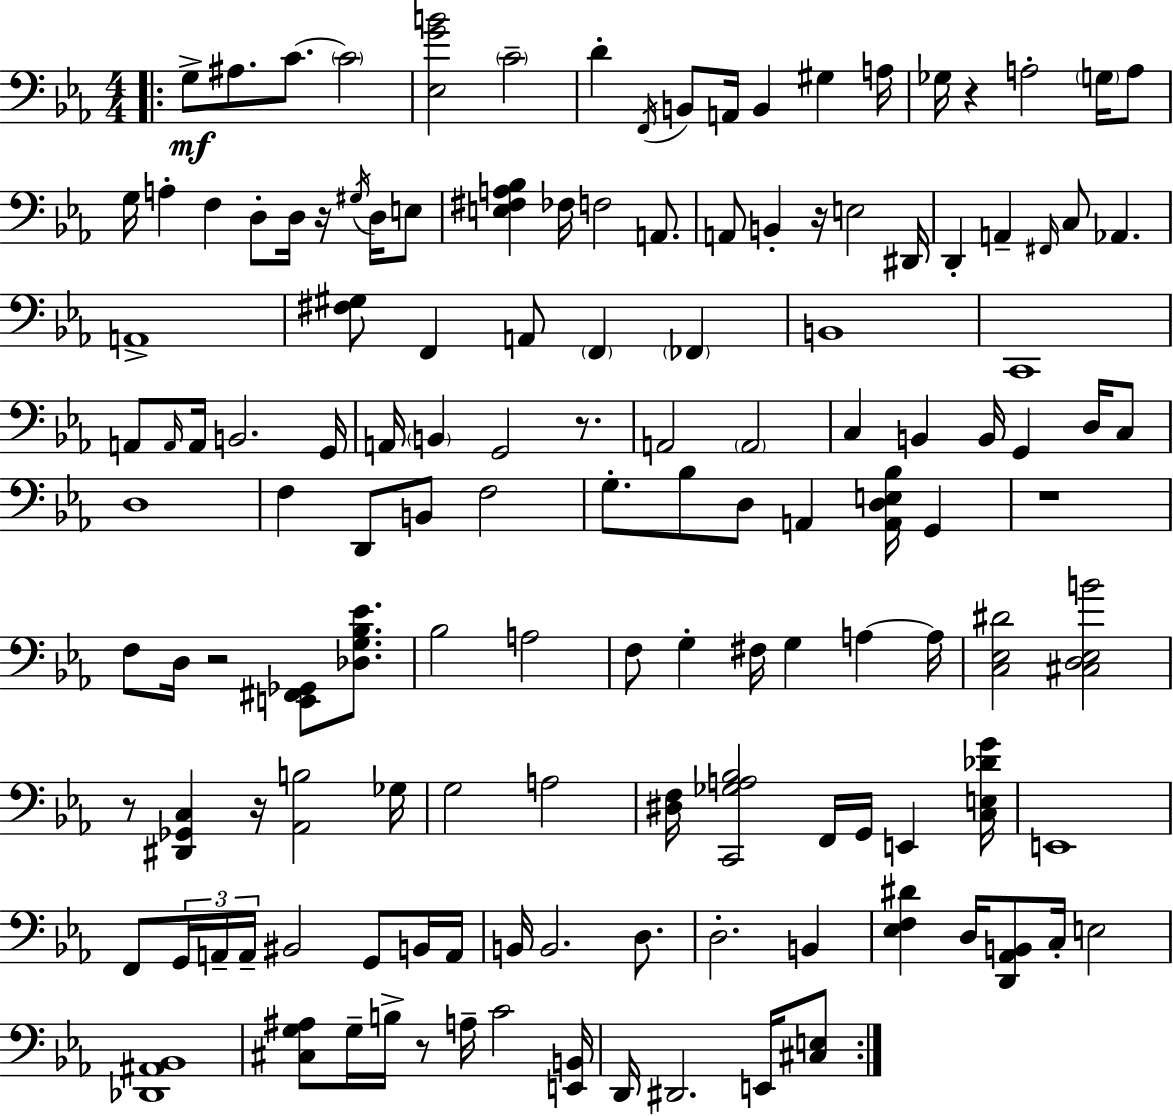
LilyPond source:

{
  \clef bass
  \numericTimeSignature
  \time 4/4
  \key ees \major
  \repeat volta 2 { \bar ".|:" g8->\mf ais8. c'8.~ \parenthesize c'2 | <ees g' b'>2 \parenthesize c'2-- | d'4-. \acciaccatura { f,16 } b,8 a,16 b,4 gis4 a16 | ges16 r4 a2-. \parenthesize g16 a8 | \break g16 a4-. f4 d8-. d16 r16 \acciaccatura { gis16 } d16 e8 | <e fis a bes>4 fes16 f2 a,8. | a,8 b,4-. r16 e2 dis,16 | d,4-. a,4-- \grace { fis,16 } c8 aes,4. | \break a,1-> | <fis gis>8 f,4 a,8 \parenthesize f,4 \parenthesize fes,4 | b,1 | c,1 | \break a,8 \grace { a,16 } a,16 b,2. g,16 | a,16 \parenthesize b,4 g,2 r8. | a,2 \parenthesize a,2 | c4 b,4 b,16 g,4 d16 c8 | \break d1 | f4 d,8 b,8 f2 | g8.-. bes8 d8 a,4 <a, d e bes>16 g,4 | r1 | \break f8 d16 r2 <e, fis, ges,>8 <des g bes ees'>8. | bes2 a2 | f8 g4-. fis16 g4 a4~ a16 | <c ees dis'>2 <cis d ees b'>2 | \break r8 <dis, ges, c>4 r16 <aes, b>2 ges16 | g2 a2 | <dis f>16 <c, ges a bes>2 f,16 g,16 e,4 <c e des' g'>16 | e,1 | \break f,8 \tuplet 3/2 { g,16 a,16-- a,16-- } bis,2 g,8 b,16 a,16 | b,16 b,2. d8. | d2.-. b,4 | <ees f dis'>4 d16 <d, aes, b,>8 c16-. e2 | \break <des, ais, bes,>1 | <cis g ais>8 g16-- b16-> r8 a16-- c'2 <e, b,>16 | d,16 dis,2. e,16 <cis e>8 | }
}